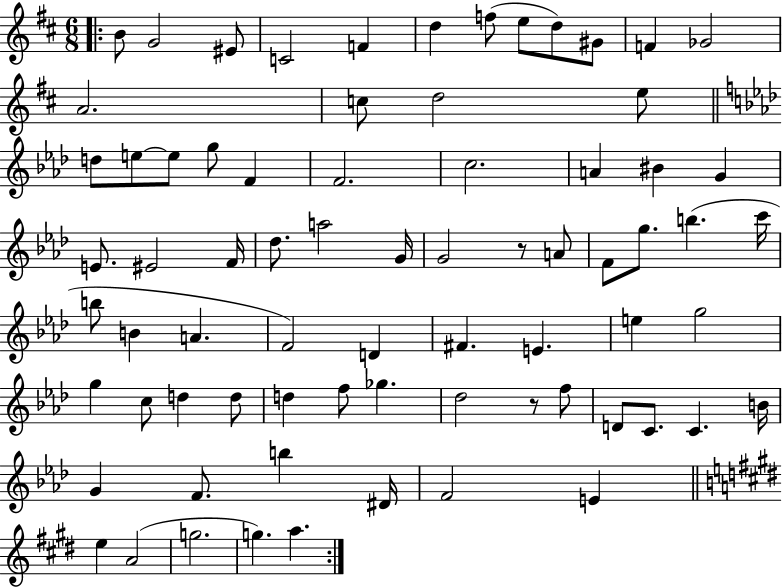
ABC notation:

X:1
T:
M:6/8
L:1/8
K:D
|: B G4 ^E | =C4 =F2 | d2 (=f e d) ^G | =F2 _G4 |
A6 | =c d4 e ||
K:Fm
=d =e- =e g F2 | F6 | c6 | =A2 ^B2 G2 |
=E3/2 ^E4 F/2 | d3/2 =a4 G/2 | G4 z =A | F g3/2 (=b3 c'/2 |
=b =B2 =A3 | F4) =D2 | ^F3 =E3 | =e2 g4 |
g2 c =d2 =d | =d2 f _g3 | d4 z f | =D C3/2 C3 =B/2 |
G2 F3/2 =b2 ^D/2 | F4 =E2 ||
K:E
e2 (A4 | =g6 | =g3) a3 :|